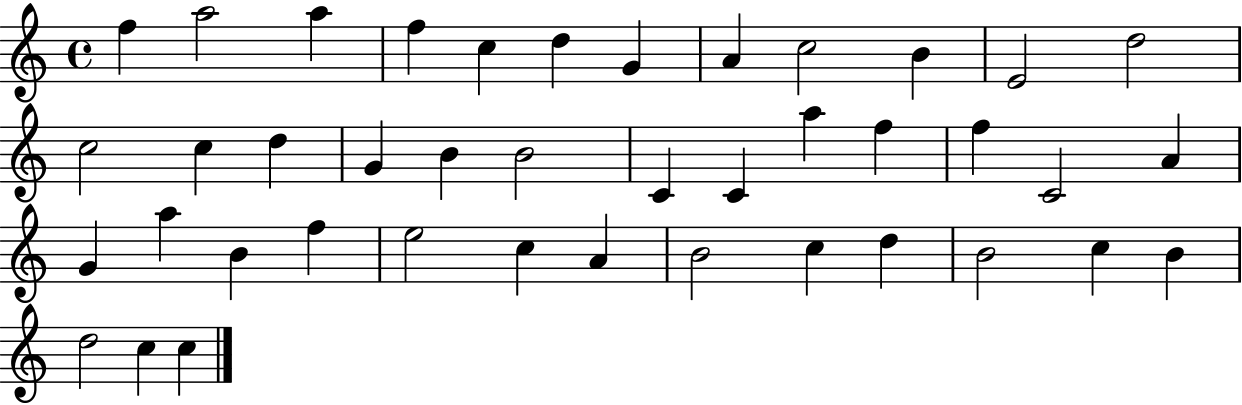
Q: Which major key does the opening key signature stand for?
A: C major